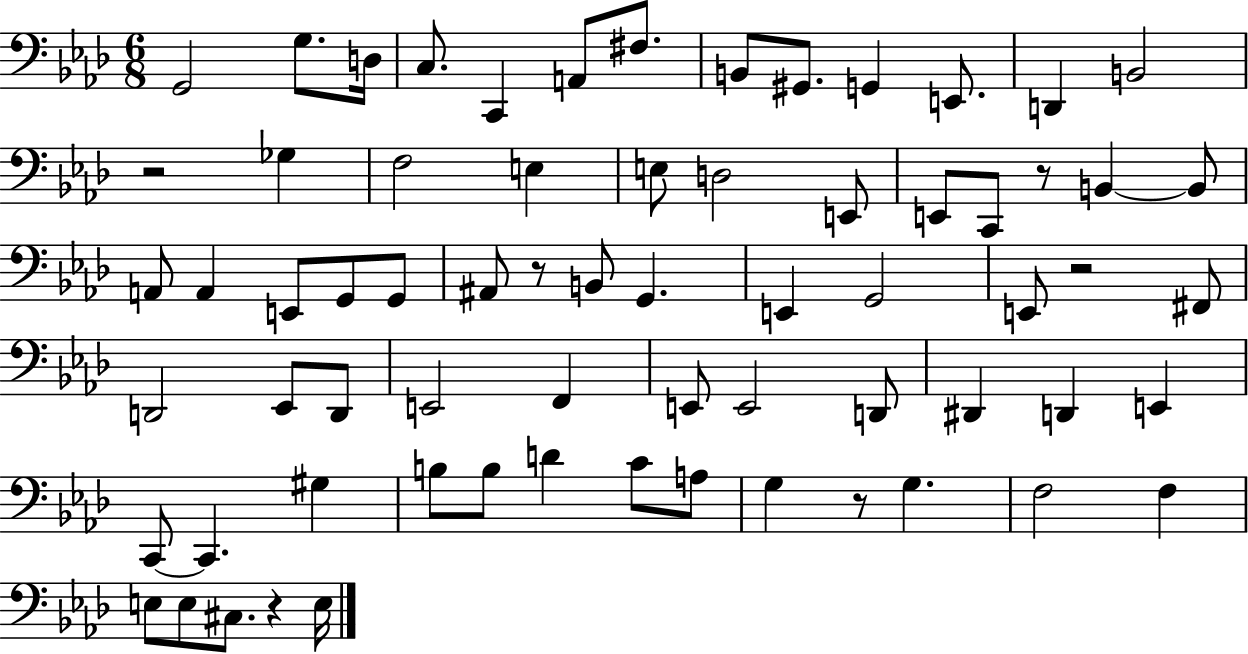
G2/h G3/e. D3/s C3/e. C2/q A2/e F#3/e. B2/e G#2/e. G2/q E2/e. D2/q B2/h R/h Gb3/q F3/h E3/q E3/e D3/h E2/e E2/e C2/e R/e B2/q B2/e A2/e A2/q E2/e G2/e G2/e A#2/e R/e B2/e G2/q. E2/q G2/h E2/e R/h F#2/e D2/h Eb2/e D2/e E2/h F2/q E2/e E2/h D2/e D#2/q D2/q E2/q C2/e C2/q. G#3/q B3/e B3/e D4/q C4/e A3/e G3/q R/e G3/q. F3/h F3/q E3/e E3/e C#3/e. R/q E3/s